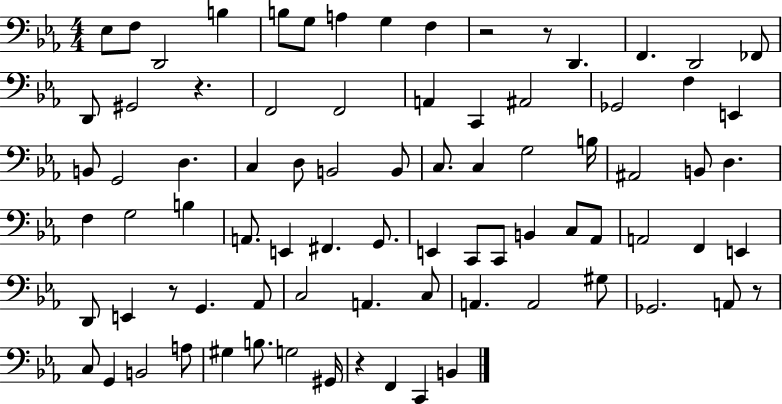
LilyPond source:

{
  \clef bass
  \numericTimeSignature
  \time 4/4
  \key ees \major
  ees8 f8 d,2 b4 | b8 g8 a4 g4 f4 | r2 r8 d,4. | f,4. d,2 fes,8 | \break d,8 gis,2 r4. | f,2 f,2 | a,4 c,4 ais,2 | ges,2 f4 e,4 | \break b,8 g,2 d4. | c4 d8 b,2 b,8 | c8. c4 g2 b16 | ais,2 b,8 d4. | \break f4 g2 b4 | a,8. e,4 fis,4. g,8. | e,4 c,8 c,8 b,4 c8 aes,8 | a,2 f,4 e,4 | \break d,8 e,4 r8 g,4. aes,8 | c2 a,4. c8 | a,4. a,2 gis8 | ges,2. a,8 r8 | \break c8 g,4 b,2 a8 | gis4 b8. g2 gis,16 | r4 f,4 c,4 b,4 | \bar "|."
}